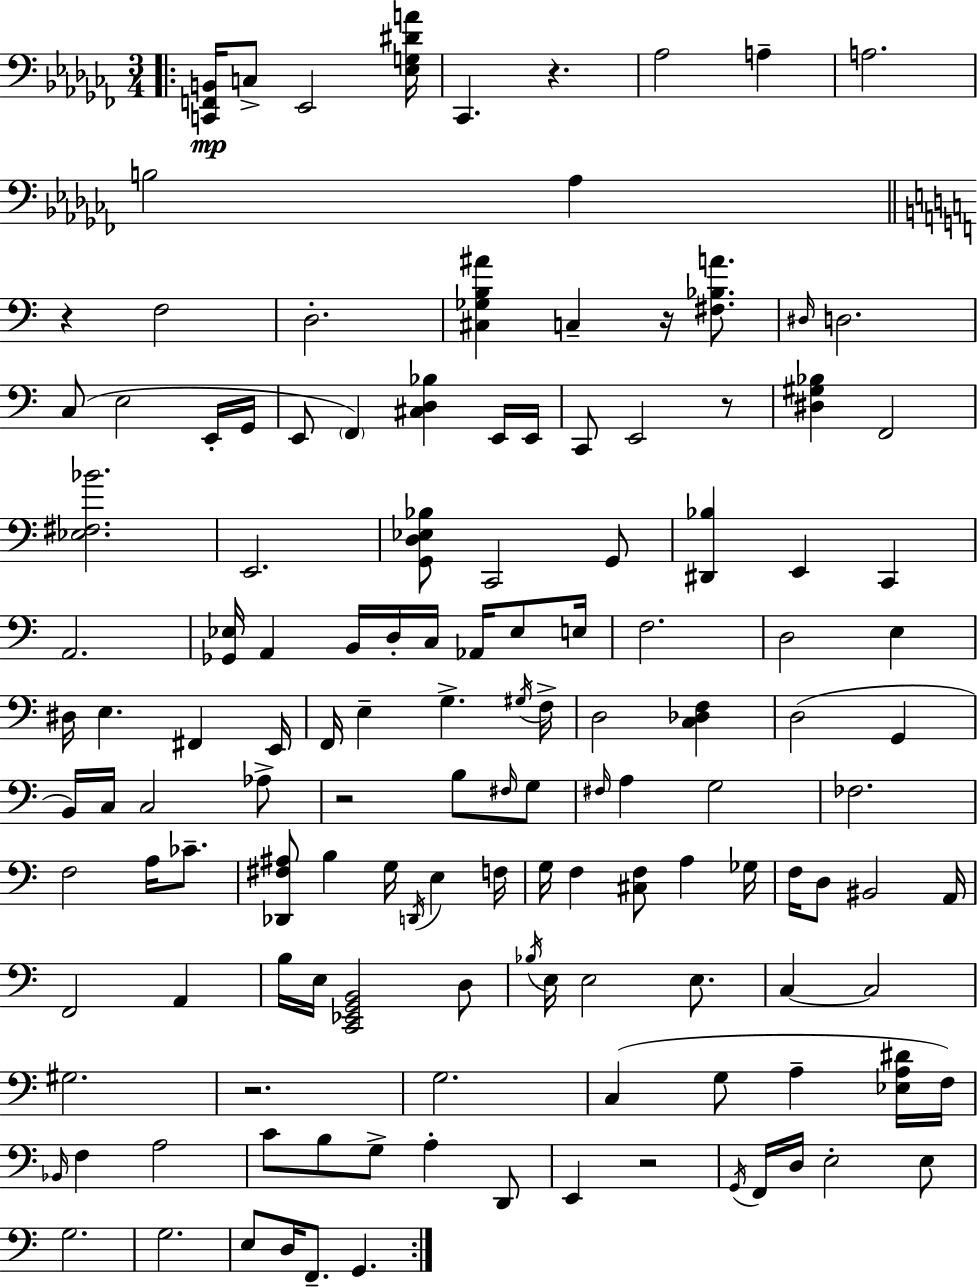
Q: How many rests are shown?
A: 7